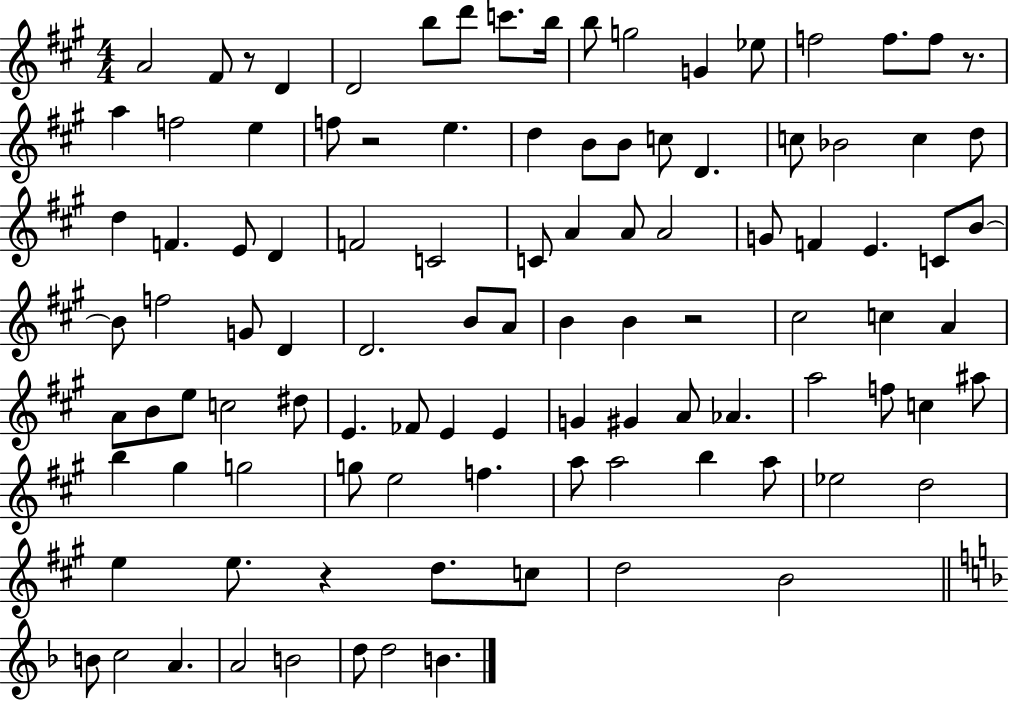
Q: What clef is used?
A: treble